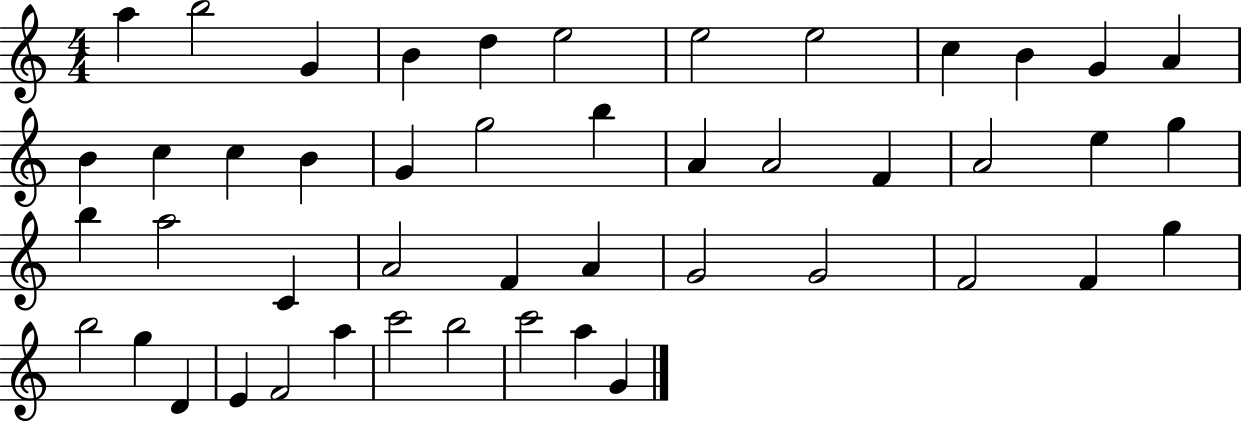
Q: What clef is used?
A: treble